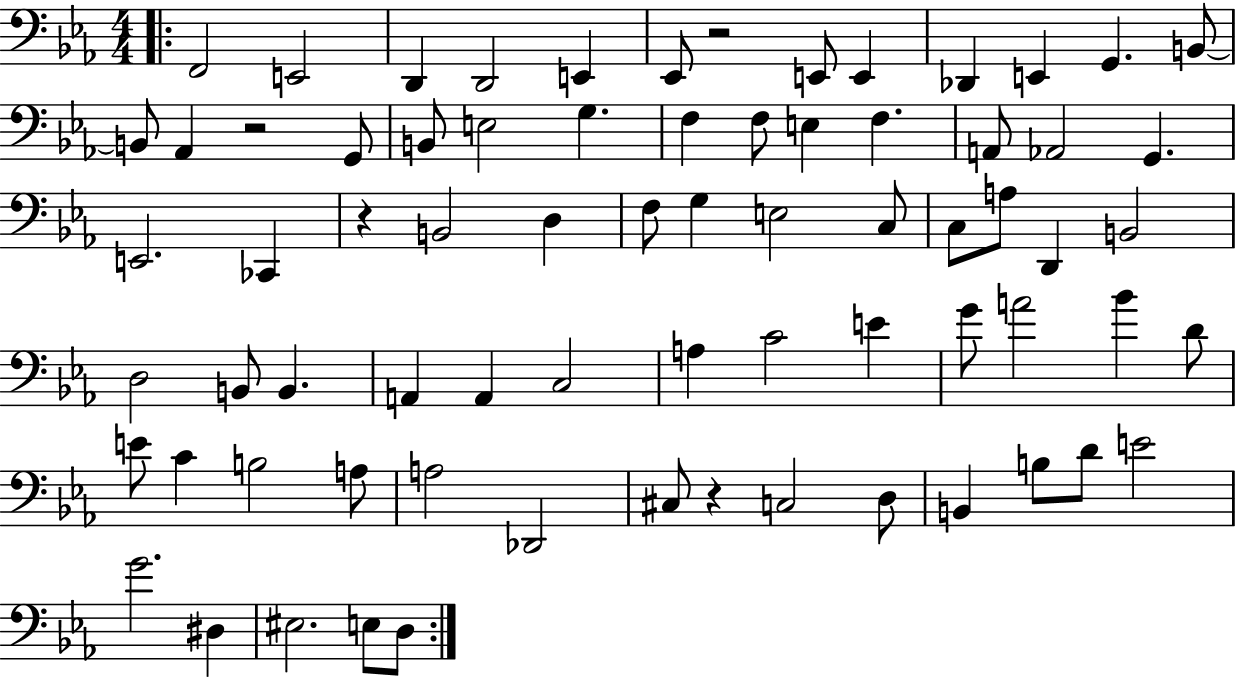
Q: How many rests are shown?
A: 4